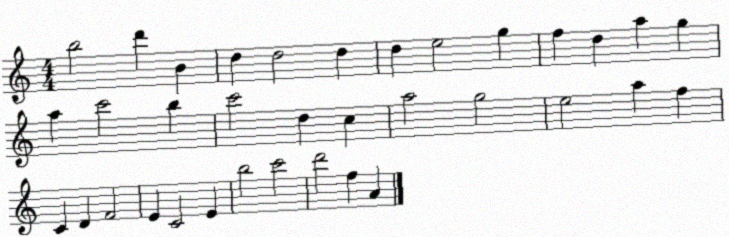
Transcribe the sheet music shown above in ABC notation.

X:1
T:
M:4/4
L:1/8
K:C
b4 d'2 B2 | d2 d4 d2 | d2 e4 g2 | f2 d2 a2 g2 |
a2 c'4 b2 | c'4 d2 c2 | a4 g4 | e4 a2 f2 |
C2 D2 F4 | E2 C4 E2 | b4 c'4 | d'4 f2 A2 |]